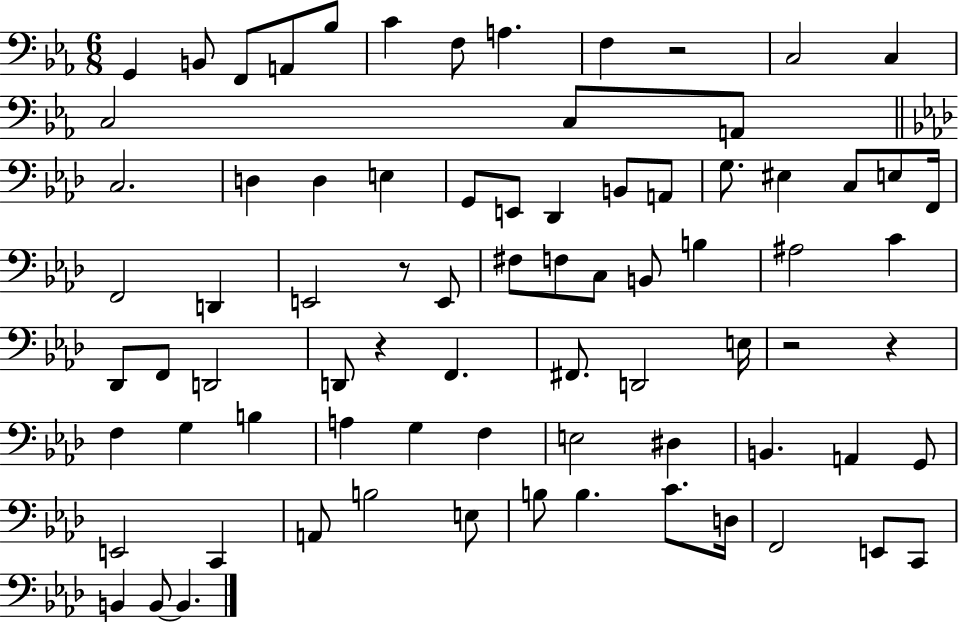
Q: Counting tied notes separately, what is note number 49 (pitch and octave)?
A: G3